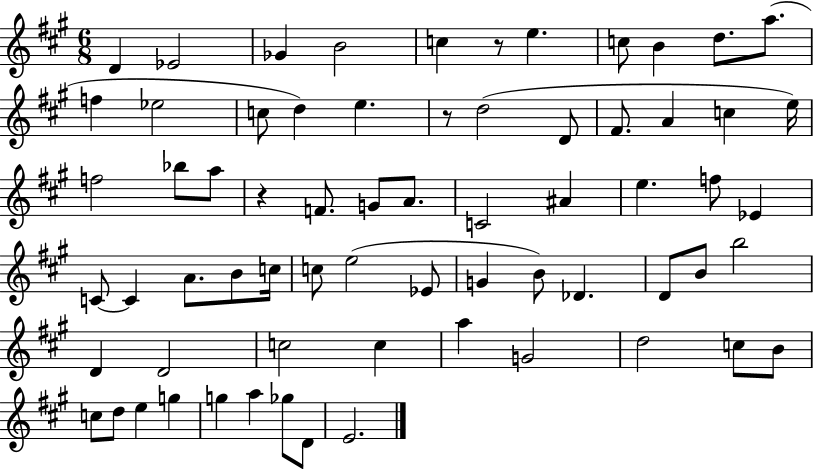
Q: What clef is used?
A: treble